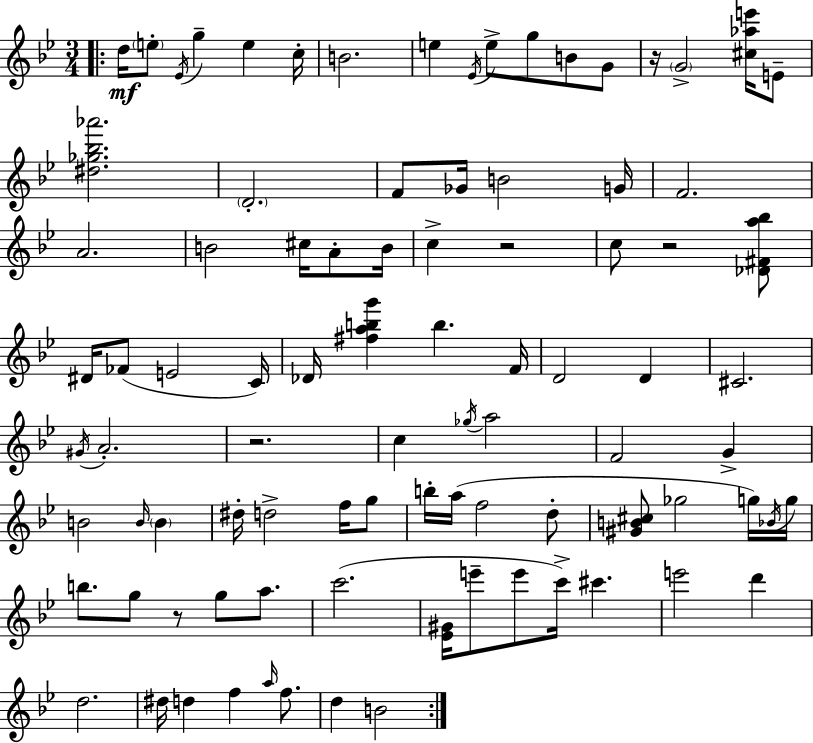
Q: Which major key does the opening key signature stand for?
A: Bb major